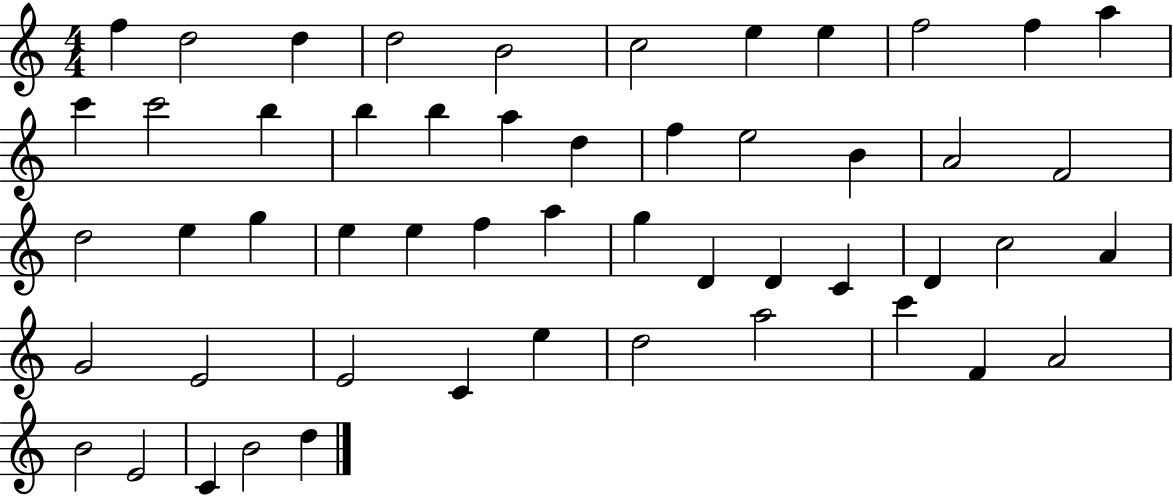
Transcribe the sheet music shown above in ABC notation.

X:1
T:
M:4/4
L:1/8
K:C
f2 d4 d2 | d4 B4 | c4 e2 e2 | f4 f2 a2 |
c'2 c'4 b2 | b2 b2 a2 d2 | f2 e4 B2 | A4 F4 |
d4 e2 g2 | e2 e2 f2 a2 | g2 D2 D2 C2 | D2 c4 A2 |
G4 E4 | E4 C2 e2 | d4 a4 | c'2 F2 A4 |
B4 E4 | C2 B4 d2 |]